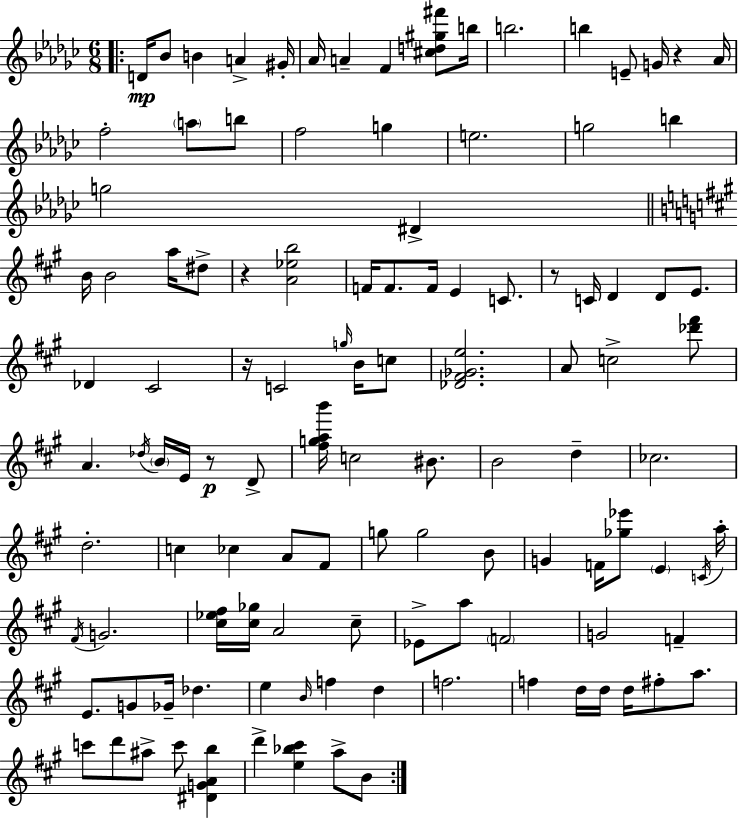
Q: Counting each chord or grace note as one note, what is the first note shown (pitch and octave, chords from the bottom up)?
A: D4